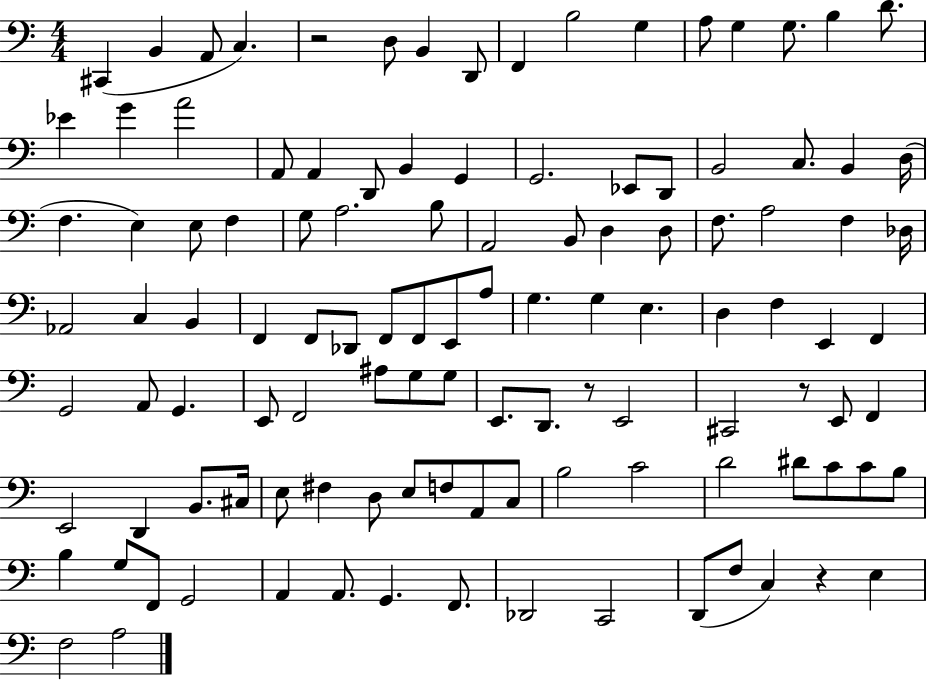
C#2/q B2/q A2/e C3/q. R/h D3/e B2/q D2/e F2/q B3/h G3/q A3/e G3/q G3/e. B3/q D4/e. Eb4/q G4/q A4/h A2/e A2/q D2/e B2/q G2/q G2/h. Eb2/e D2/e B2/h C3/e. B2/q D3/s F3/q. E3/q E3/e F3/q G3/e A3/h. B3/e A2/h B2/e D3/q D3/e F3/e. A3/h F3/q Db3/s Ab2/h C3/q B2/q F2/q F2/e Db2/e F2/e F2/e E2/e A3/e G3/q. G3/q E3/q. D3/q F3/q E2/q F2/q G2/h A2/e G2/q. E2/e F2/h A#3/e G3/e G3/e E2/e. D2/e. R/e E2/h C#2/h R/e E2/e F2/q E2/h D2/q B2/e. C#3/s E3/e F#3/q D3/e E3/e F3/e A2/e C3/e B3/h C4/h D4/h D#4/e C4/e C4/e B3/e B3/q G3/e F2/e G2/h A2/q A2/e. G2/q. F2/e. Db2/h C2/h D2/e F3/e C3/q R/q E3/q F3/h A3/h